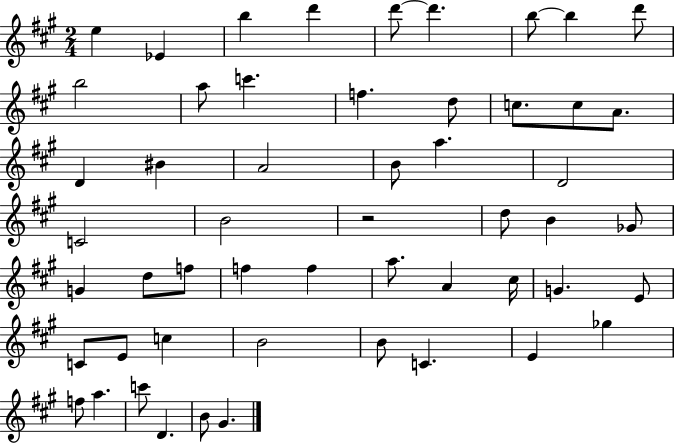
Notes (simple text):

E5/q Eb4/q B5/q D6/q D6/e D6/q. B5/e B5/q D6/e B5/h A5/e C6/q. F5/q. D5/e C5/e. C5/e A4/e. D4/q B#4/q A4/h B4/e A5/q. D4/h C4/h B4/h R/h D5/e B4/q Gb4/e G4/q D5/e F5/e F5/q F5/q A5/e. A4/q C#5/s G4/q. E4/e C4/e E4/e C5/q B4/h B4/e C4/q. E4/q Gb5/q F5/e A5/q. C6/e D4/q. B4/e G#4/q.